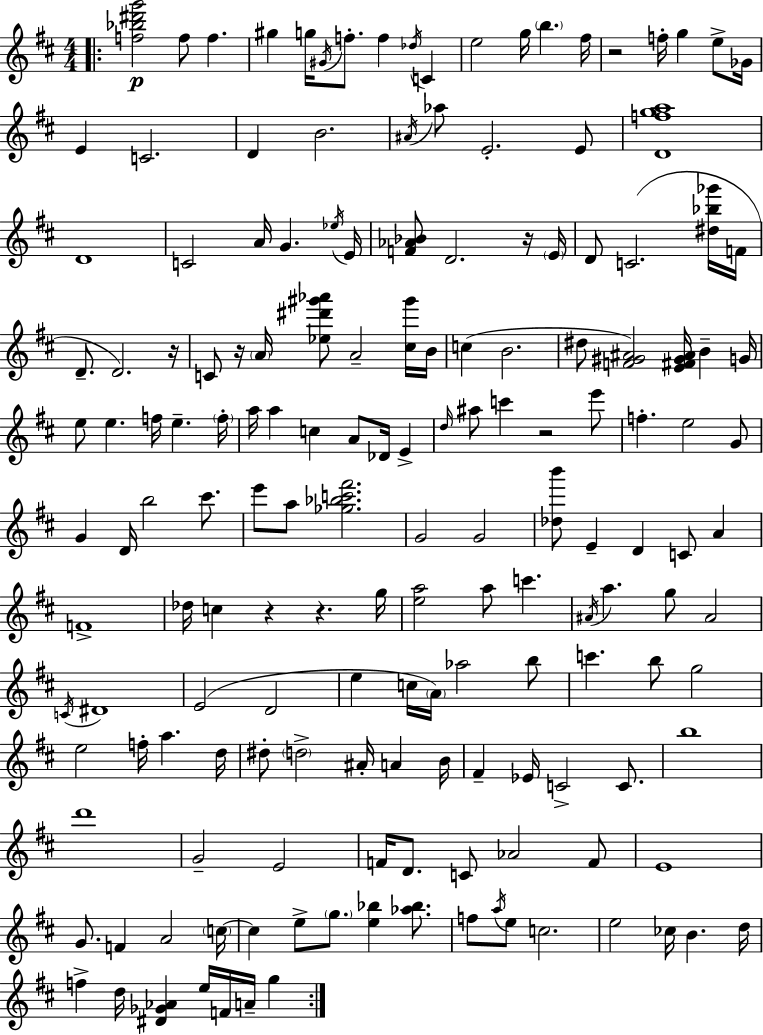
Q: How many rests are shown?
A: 7